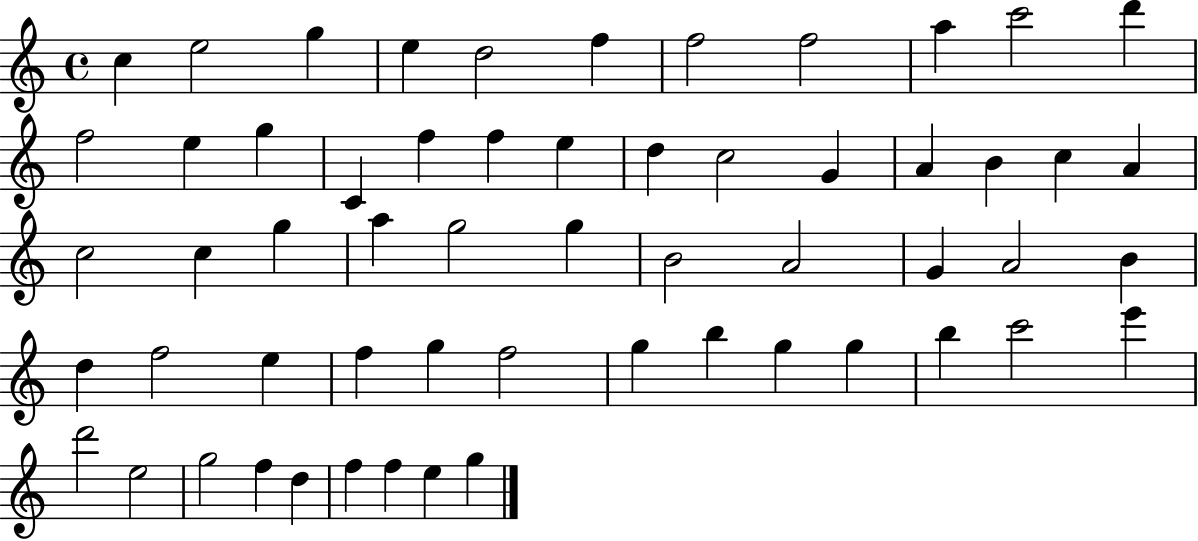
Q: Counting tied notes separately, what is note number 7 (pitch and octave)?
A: F5